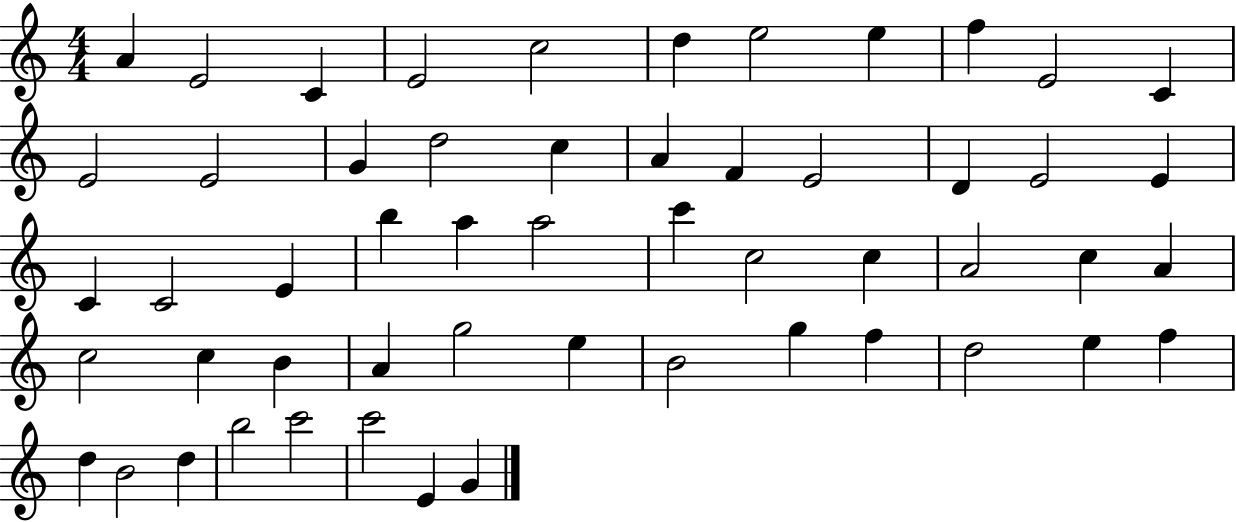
{
  \clef treble
  \numericTimeSignature
  \time 4/4
  \key c \major
  a'4 e'2 c'4 | e'2 c''2 | d''4 e''2 e''4 | f''4 e'2 c'4 | \break e'2 e'2 | g'4 d''2 c''4 | a'4 f'4 e'2 | d'4 e'2 e'4 | \break c'4 c'2 e'4 | b''4 a''4 a''2 | c'''4 c''2 c''4 | a'2 c''4 a'4 | \break c''2 c''4 b'4 | a'4 g''2 e''4 | b'2 g''4 f''4 | d''2 e''4 f''4 | \break d''4 b'2 d''4 | b''2 c'''2 | c'''2 e'4 g'4 | \bar "|."
}